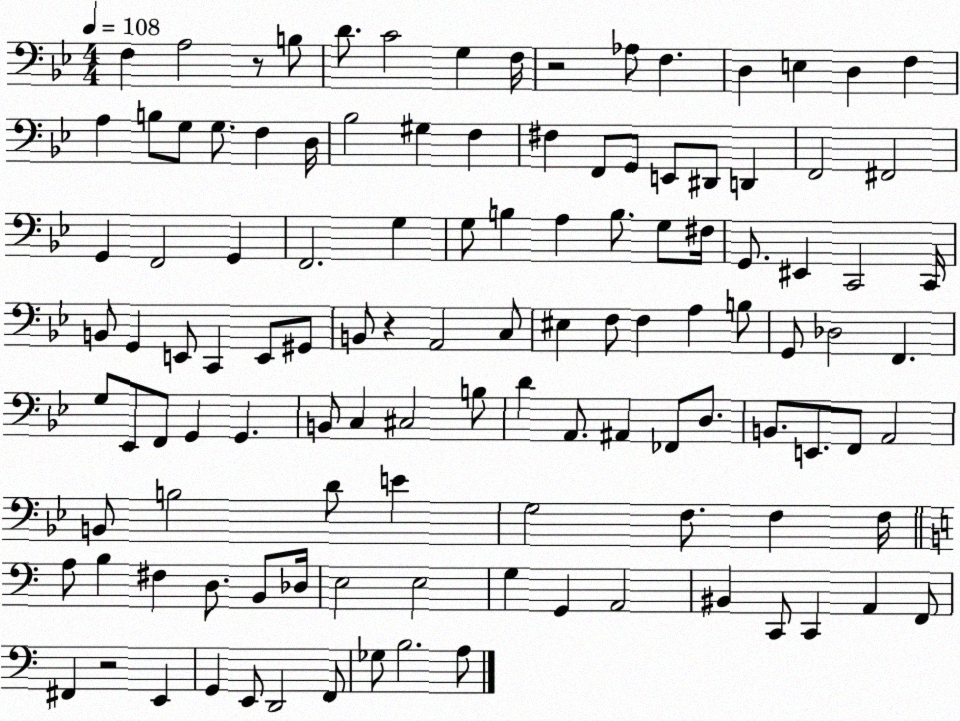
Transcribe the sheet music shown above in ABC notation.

X:1
T:
M:4/4
L:1/8
Q:1/4=108
K:Bb clef=bass
F,2 A,4 z =B, | D3/2 C4 G,2 F,/2 | z4 _A, F,3 | D,2 =E,2 D,2 F,2 |
A,2 =B, G, G,3/2 F,2 D,/2 | B,4 ^G,2 F,2 | ^F,2 =F,, G,, =E,, ^D,, =D,,2 | F,,4 ^F,,4 |
G,,2 F,,4 G,,2 | F,,6 G,2 | G, =B,2 A,2 =B,3/2 G, ^F,/2 | G,,3/2 ^E,,2 C,,4 C,,/2 |
=B,, G,,2 =E,, C,,2 =E,, ^G,, | =B,, z2 A,,4 C, | ^E,2 F, F,2 A,2 =B, | G,, _D,4 F,,3 |
G, E,, F,, G,,2 G,,3 | =B,, C,2 ^C,4 =B, | D2 A,,3/2 ^A,,2 _F,, D,3/2 | =B,,3/2 =E,,3/2 F,, A,,4 |
=B,, =B,4 D =E2 | G,4 F,3/2 F,2 F,/2 ||
K:Am clef=bass
A, B,2 ^F,2 D,3/2 B,, _D,/2 | E,4 E,4 | G,2 G,,2 A,,4 | ^B,,2 C,, C,,2 A,,2 F,, |
^F,,2 z4 E,,2 | G,,2 E,, D,,4 F,, | _G, B,6 A, |]